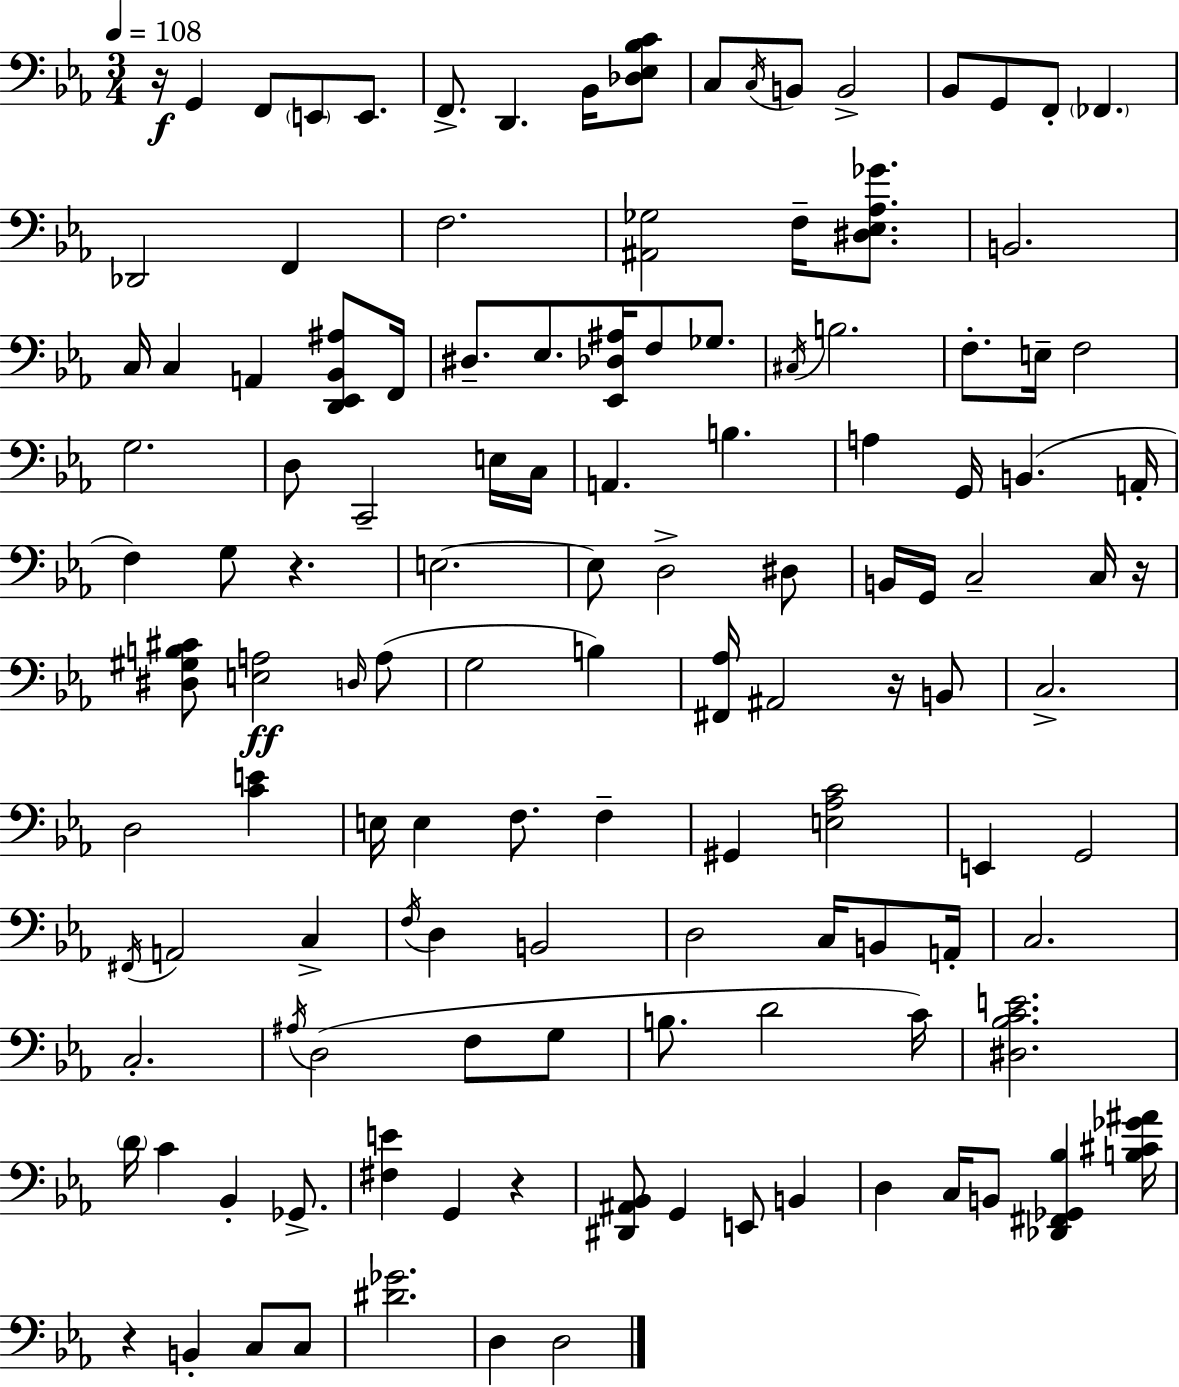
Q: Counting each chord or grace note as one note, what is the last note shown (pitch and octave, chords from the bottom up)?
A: D3